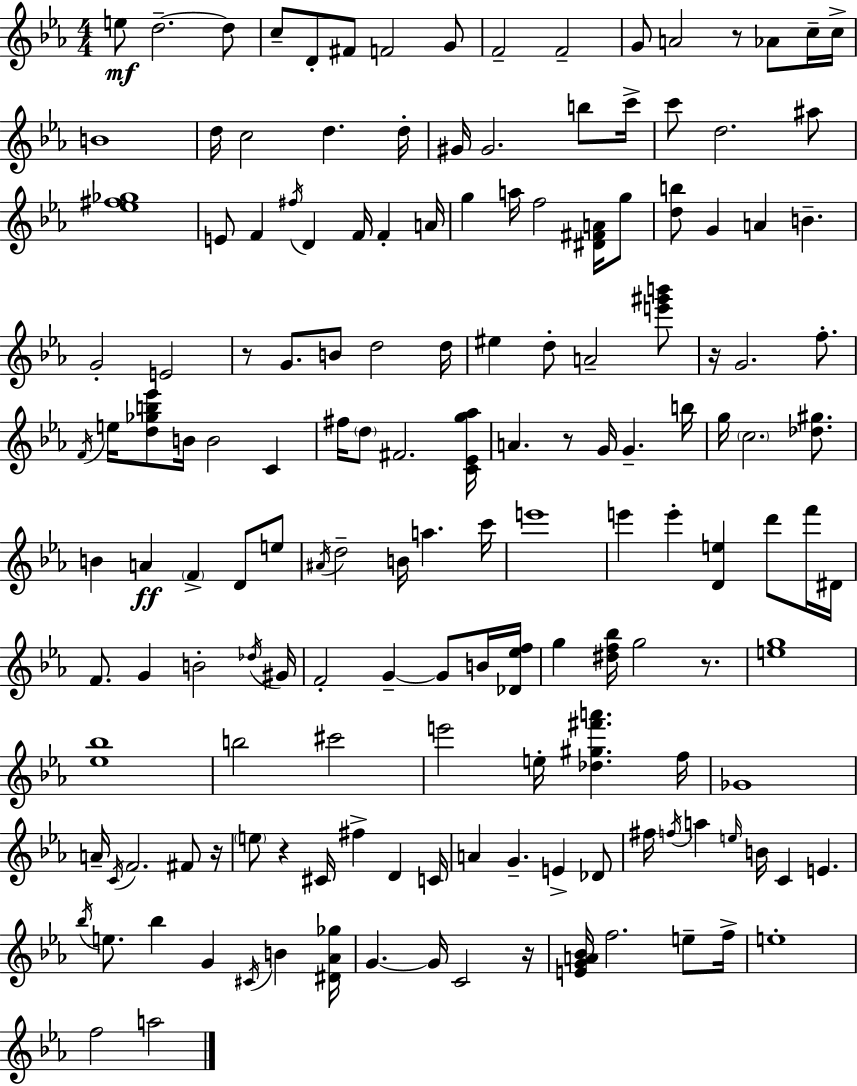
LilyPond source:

{
  \clef treble
  \numericTimeSignature
  \time 4/4
  \key c \minor
  e''8\mf d''2.--~ d''8 | c''8-- d'8-. fis'8 f'2 g'8 | f'2-- f'2-- | g'8 a'2 r8 aes'8 c''16-- c''16-> | \break b'1 | d''16 c''2 d''4. d''16-. | gis'16 gis'2. b''8 c'''16-> | c'''8 d''2. ais''8 | \break <ees'' fis'' ges''>1 | e'8 f'4 \acciaccatura { fis''16 } d'4 f'16 f'4-. a'16 | g''4 a''16 f''2 <dis' fis' a'>16 g''8 | <d'' b''>8 g'4 a'4 b'4.-- | \break g'2-. e'2 | r8 g'8. b'8 d''2 d''16 | eis''4 d''8-. a'2-- <e''' gis''' b'''>8 | r16 g'2. f''8.-. | \break \acciaccatura { f'16 } e''16 <d'' ges'' b'' ees'''>8 b'16 b'2 c'4 | fis''16 \parenthesize d''8 fis'2. <c' ees' g'' aes''>16 | a'4. r8 g'16 g'4.-- b''16 | g''16 \parenthesize c''2. <des'' gis''>8. | \break b'4 a'4\ff \parenthesize f'4-> d'8 e''8 | \acciaccatura { ais'16 } d''2-- b'16 a''4. c'''16 | e'''1 | e'''4 e'''4-. <d' e''>4 d'''8 f'''16 dis'16 | \break f'8. g'4 b'2-. \acciaccatura { des''16 } gis'16 | f'2-. g'4--~ g'8 b'16 <des' ees'' f''>16 | g''4 <dis'' f'' bes''>16 g''2 r8. | <e'' g''>1 | \break <ees'' bes''>1 | b''2 cis'''2 | e'''2 e''16-. <des'' gis'' fis''' a'''>4. f''16 | ges'1 | \break a'16-- \acciaccatura { c'16 } f'2. fis'8 r16 | \parenthesize e''8 r4 cis'16 fis''4-> d'4 c'16 | a'4 g'4.-- e'4-> des'8 | fis''16 \acciaccatura { f''16 } a''4 \grace { e''16 } b'16 c'4 e'4. | \break \acciaccatura { bes''16 } e''8. bes''4 g'4 \acciaccatura { cis'16 } b'4 <dis' aes' ges''>16 | g'4.~ g'16 c'2 r16 | <e' g' a' bes'>16 f''2. e''8-- f''16-> | e''1-. | \break f''2 a''2 | \bar "|."
}